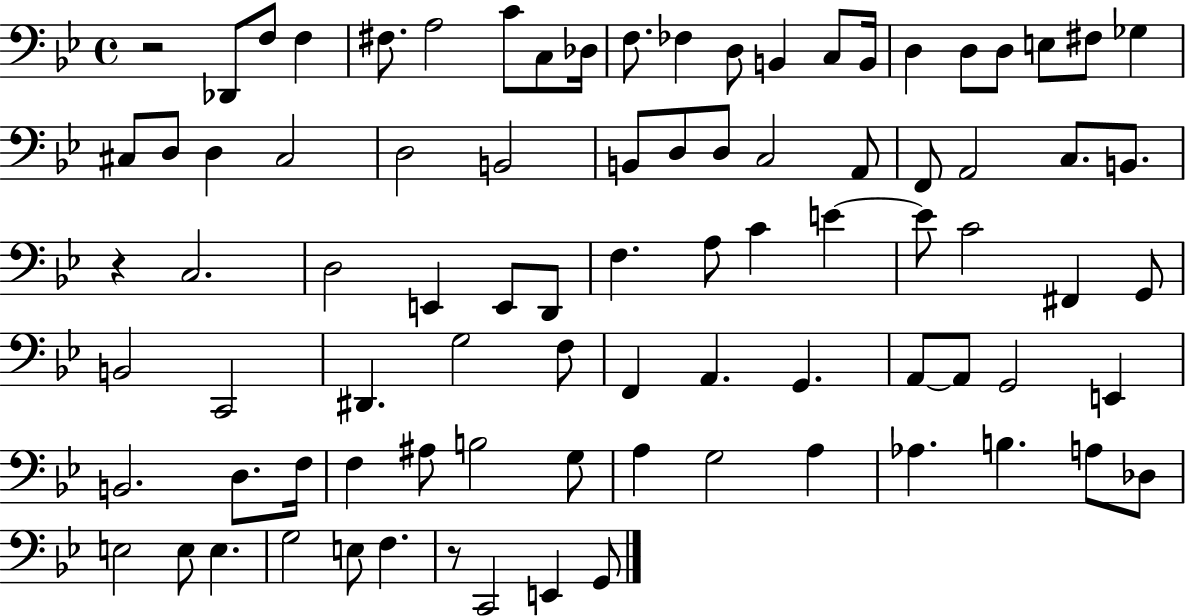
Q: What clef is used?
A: bass